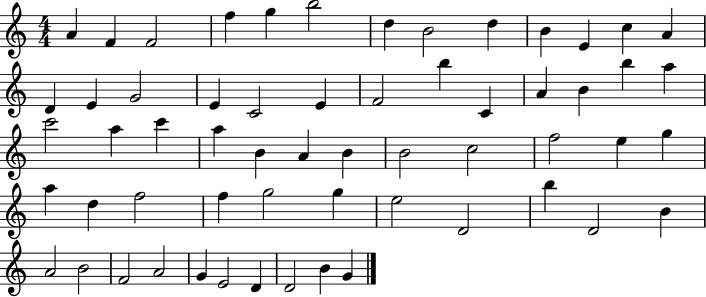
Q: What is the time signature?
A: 4/4